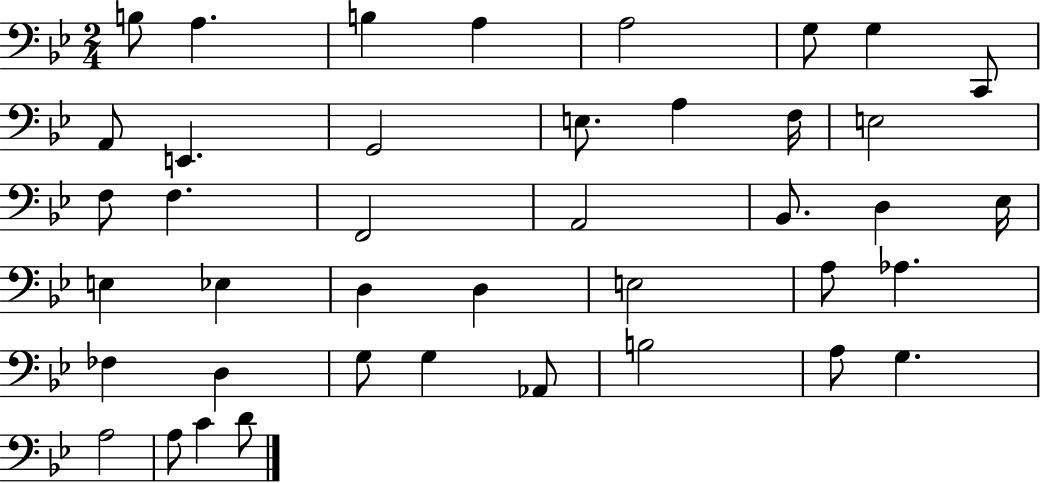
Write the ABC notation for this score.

X:1
T:
M:2/4
L:1/8
K:Bb clef=bass
=B, A,3 | =B,2 A,2 | A,4 | G, G,2 C,, |
A,, =E,,3 | G,,4 | =E,3/2 A,2 F,/2 | =E,4 |
F, F,3 | F,,4 | A,,4 | B,,3/2 D,2 E,/2 |
=E,2 _E,2 | D,2 D,2 | =E,4 | A, _A,3 |
_F,2 D,2 | G, G,2 _A,, | =B,4 | A, G,3 |
A,4 | A, C2 D |]